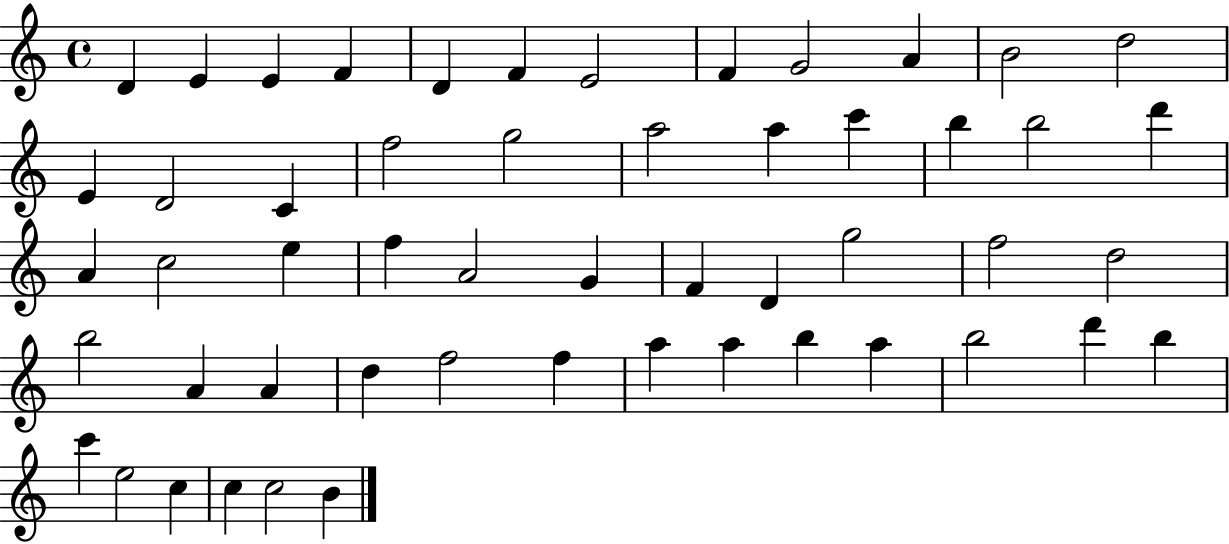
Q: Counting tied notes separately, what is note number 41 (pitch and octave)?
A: A5